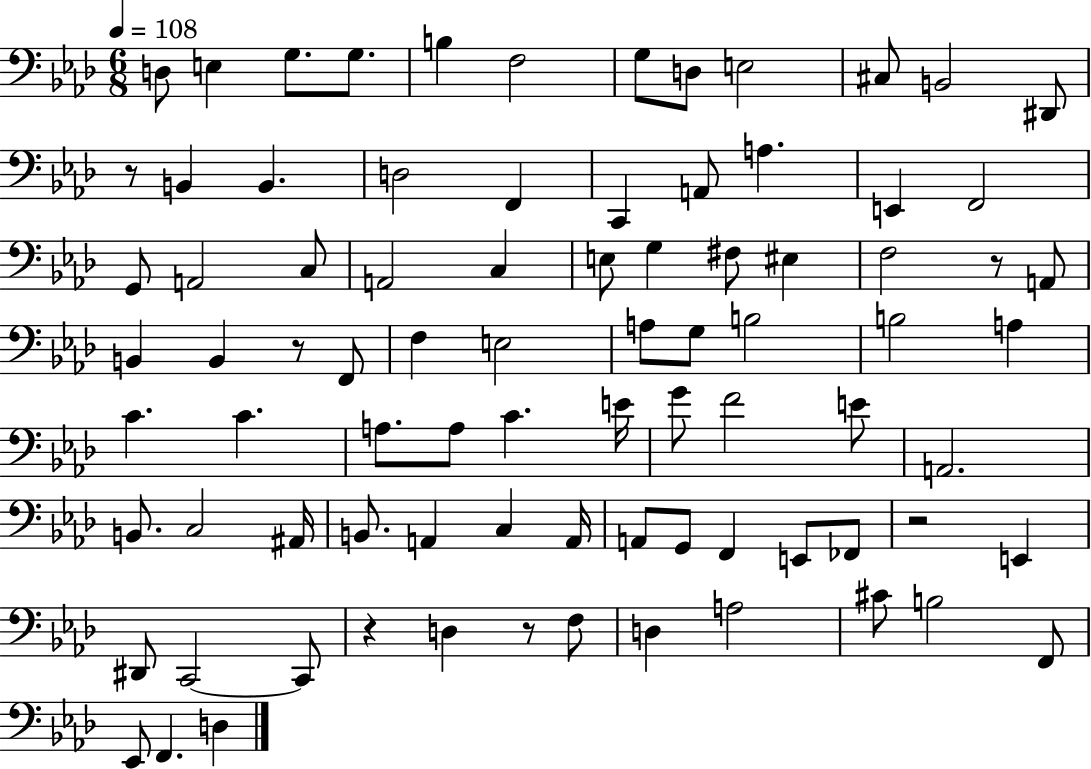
X:1
T:
M:6/8
L:1/8
Q:1/4=108
K:Ab clef=bass
=D, =E,2 G,3/2 G,3/2 | =B,2 F,4 | G, =D, =E,4 | ^C, =B,,4 ^D,, |
z =B,,2 =B,,3 | =D,4 F,,2 | C,,2 =A,, =A,3 | =E,,2 F,,4 |
G,, =A,,4 C, | =A,,4 C,2 | =E, G,2 ^F, ^E,2 | F,4 z =A,, |
=B,,2 =B,,2 z F,, | F,2 =E,4 | =A, G, =B,4 | =B,4 =A,2 |
C3 C3 | =A,3/2 =A, C3 =E/2 | G F4 =E | =A,,6 |
=B,,3/2 C,4 ^A,,/2 | =B,,3/2 =A,,2 C,2 =A,,/2 | =A,, G,, F,,2 =E,, _F,, | z4 =E,,2 |
^D,, C,,4- C,, | z2 =D,2 z F, | =D,2 =A,4 | ^C =B,4 F,, |
E,, F,,3 =D,2 |]